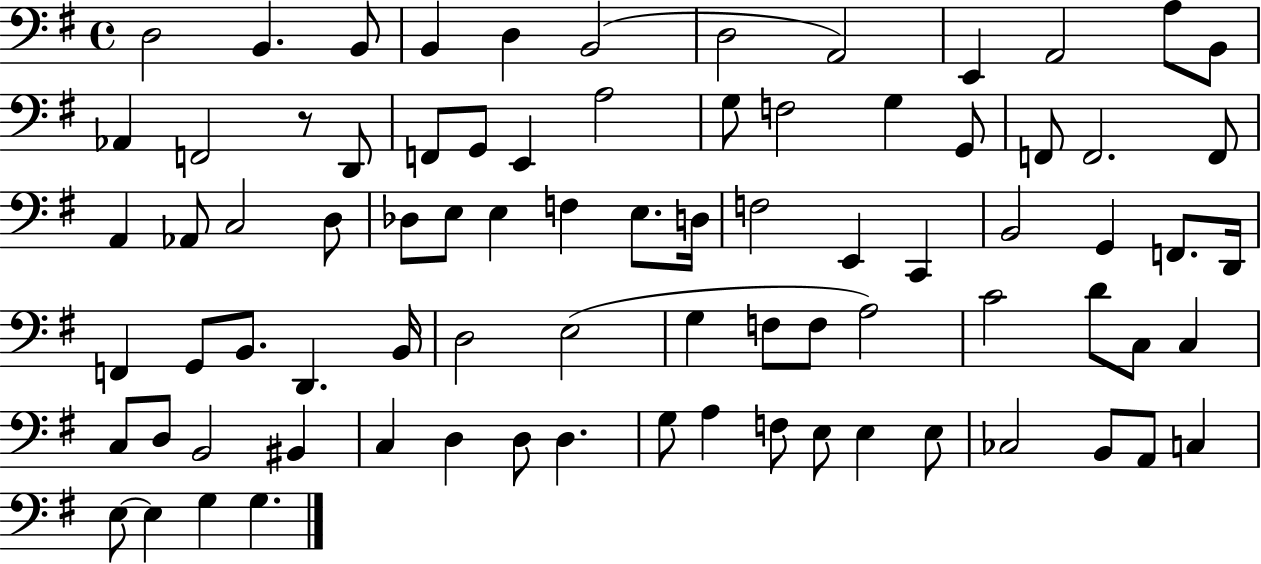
X:1
T:
M:C
L:1/8
K:G clef=bass
D,4 B,,3 B,, | B,,2 D,2 (B,,4 | D,4 A,,4) | E,,2 A,,4 A, B,, |
_A,,2 =F,,4 z D,, | =F,, G,, E,,2 A,4 | G, =F,4 G,2 G,, | =F,, =F,,6 =F,, |
A,,2 _A,, C,4 D, | _D, E, E,2 =F,2 E,3/2 =D,/2 | =F,4 E,,2 C,,2 | B,,4 G,,2 =F,,3/2 D,,/2 |
=F,,2 G,, B,,3/2 D,,3 B,,/2 | D,4 (E,4 | G,2 =F, =F, A,4) | C4 D C, C,2 |
C, D, B,,4 ^B,,2 | C,2 D,2 D, D,3 | G, A,2 =F, E, E,2 E, | _C,4 B,, A,, =C,2 |
E,- E,2 G,2 G,3 |]